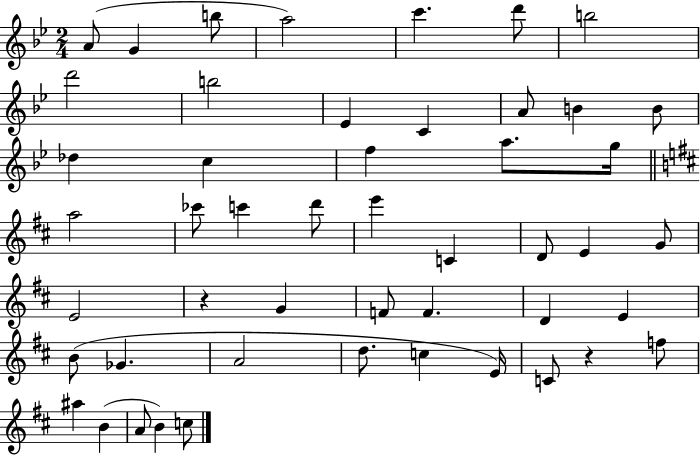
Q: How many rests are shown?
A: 2